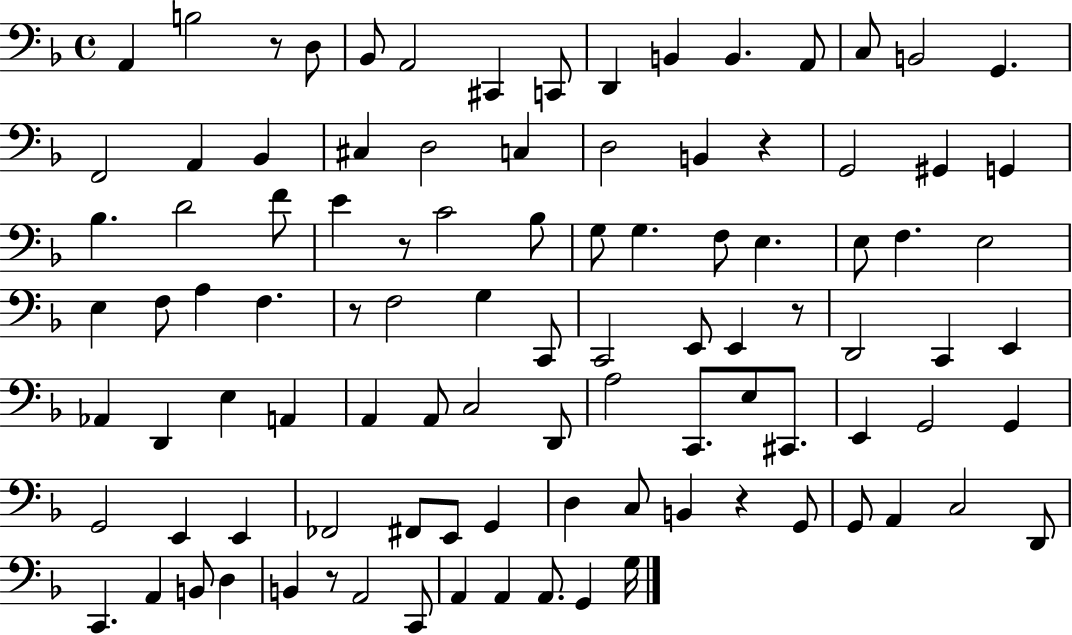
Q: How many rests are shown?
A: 7